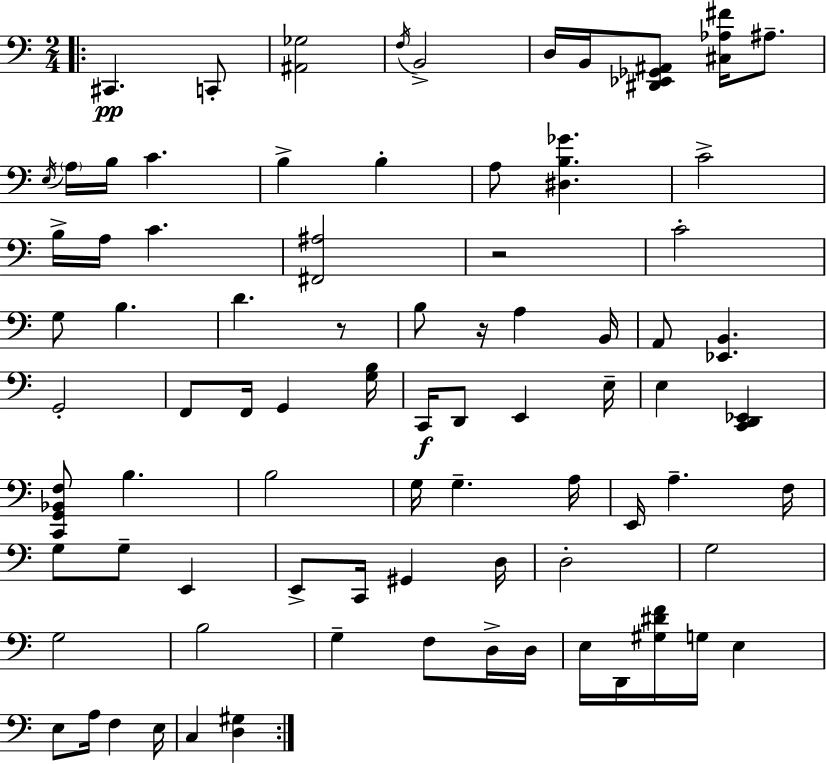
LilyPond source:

{
  \clef bass
  \numericTimeSignature
  \time 2/4
  \key c \major
  \repeat volta 2 { \bar ".|:" cis,4.\pp c,8-. | <ais, ges>2 | \acciaccatura { f16 } b,2-> | d16 b,16 <dis, ees, ges, ais,>8 <cis aes fis'>16 ais8.-- | \break \acciaccatura { e16 } \parenthesize a16 b16 c'4. | b4-> b4-. | a8 <dis b ges'>4. | c'2-> | \break b16-> a16 c'4. | <fis, ais>2 | r2 | c'2-. | \break g8 b4. | d'4. r8 | b8 r16 a4 b,16 | a,8 <ees, b,>4. | \break g,2-. | f,8 f,16 g,4 <g b>16 | c,16\f d,8 e,4 e16-- | e4 <c, d, ees,>4 | \break <c, g, bes, f>8 b4. | b2 | g16 g4.-- a16 | e,16 a4.-- f16 | \break g8 g8-- e,4 | e,8-> c,16 gis,4 d16 | d2-. | g2 | \break g2 | b2 | g4-- f8 d16-> d16 | e16 d,16 <gis dis' f'>16 g16 e4 | \break e8 a16 f4 e16 | c4 <d gis>4 | }
}